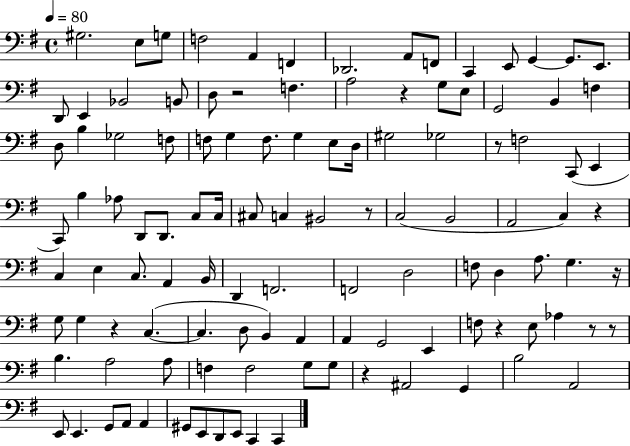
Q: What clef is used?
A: bass